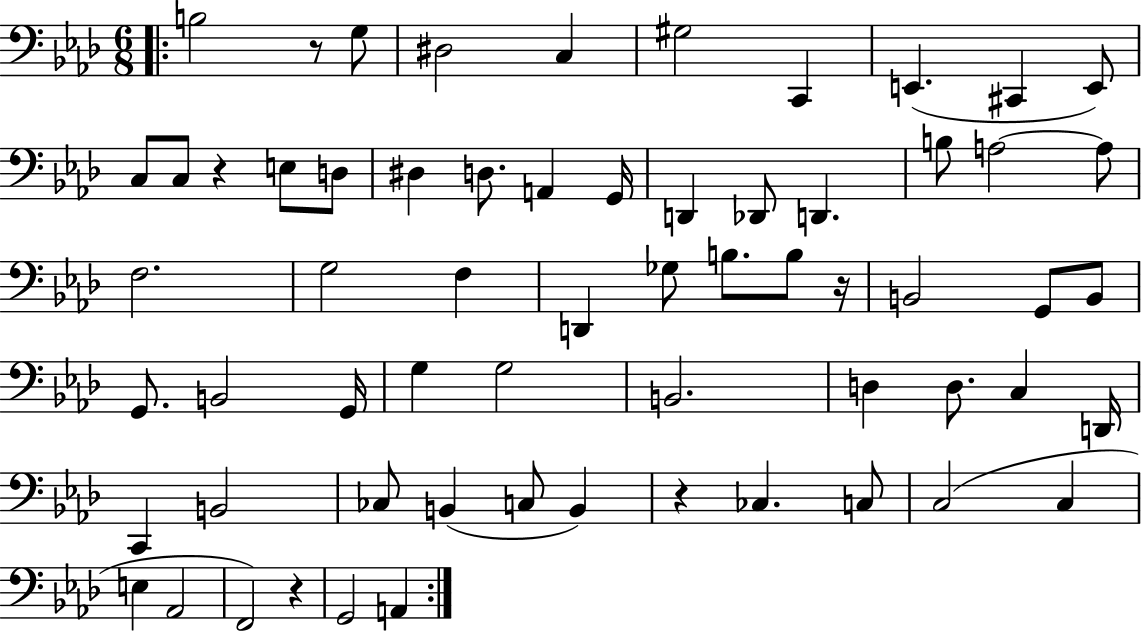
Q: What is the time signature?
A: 6/8